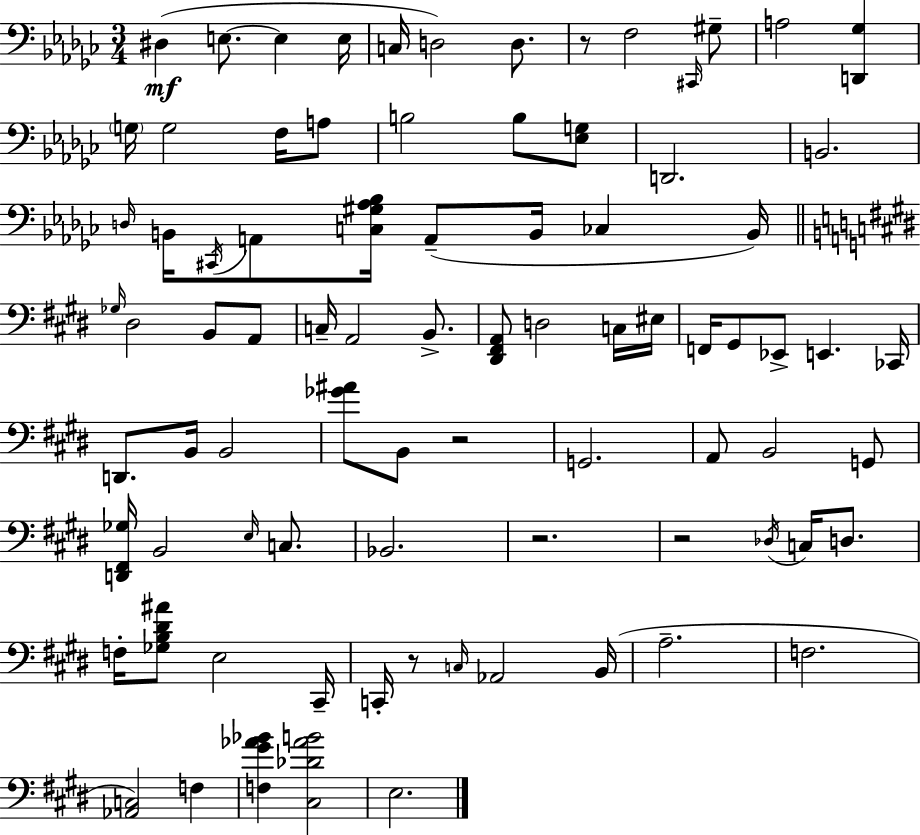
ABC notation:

X:1
T:
M:3/4
L:1/8
K:Ebm clef=bass
(!mf!^D,2 =E,3/2- =E,2 =E,/2 | =C,/2 =D,4) =D,3/2 | z F,4 {^C,,/2} !tenuto!^G, | =A,4 [=D,,G,]2 |
=G,/2 =G,4 F,/2 =A, | =B,4 =B, [E,=G,] | =D,,6 | =B,,6 |
{=D,/2} =B,,/2 {/^C,,/2} =A,, [=C,^G,_A,_B,]/2 (!tenuto!=A,, =B,,/2 _C,2 =B,,/2) ||
K:E clef=bass
{_G,/2} D,4 B,, A,, | !tenuto!=C,/2 A,,4 !accent!B,,3/2 | [D,,F,,A,,] =D,4 =C,/2 ^E,/2 | =F,,/2 G,, !accent!_E,, =E,,3 _C,,/2 |
=D,,3/2 B,,/2 B,,4 | [_G^A] B,, z4 | =G,,6 | A,, B,,4 =G,, |
[=D,,F,,_G,]/2 B,,4 {E,/2} =C,3/2 | _B,,6 | z6 | z4 {/_D,/2} =C,/2 =D,3/2 |
.=F,/2 [_G,B,D^A] E,4 !tenuto!C,,/2 | .=C,,/2 z {=C,/2} _A,,4 (B,,/2 | !tenuto!A,6 | =F,6 |
[_A,,=C,]4) =F,2 | [=F,G_A_B]2 [C,_D_A=B]4 | E,6 |]